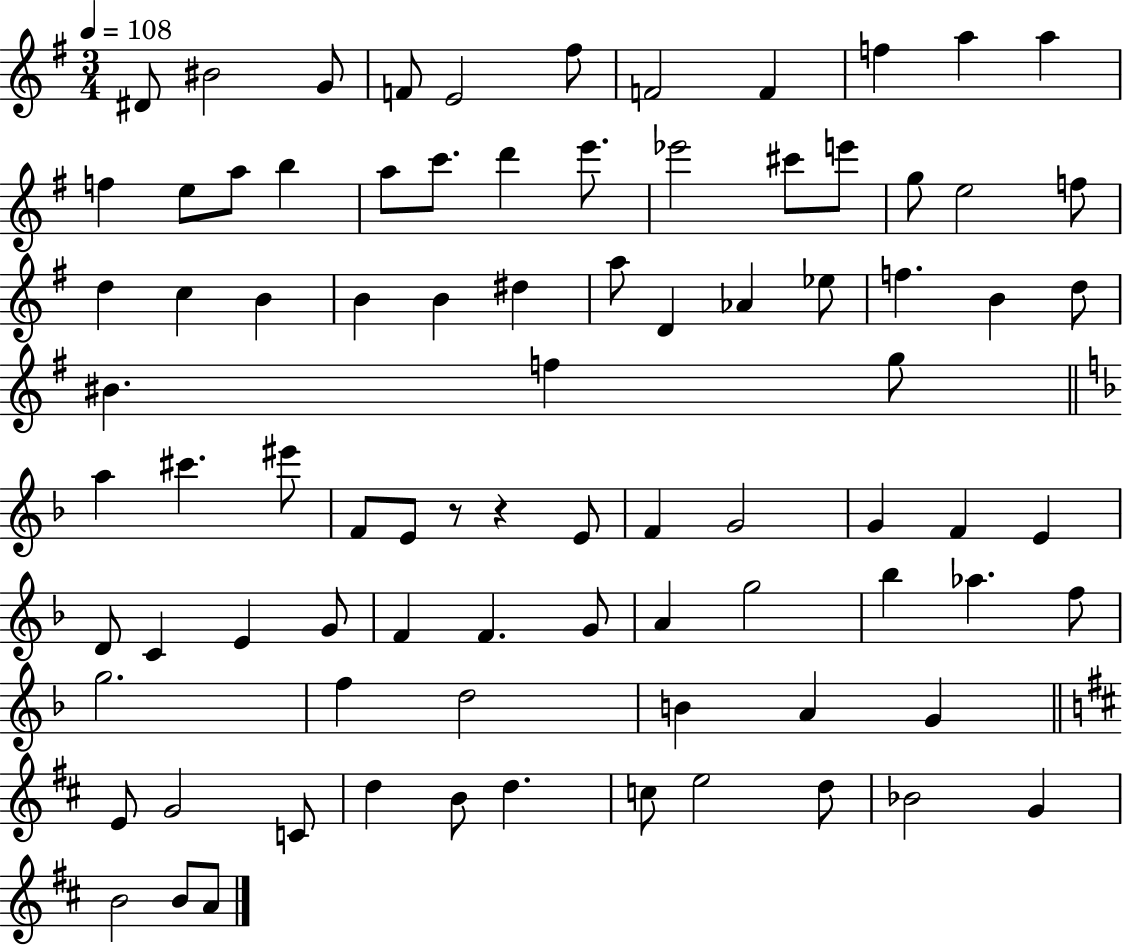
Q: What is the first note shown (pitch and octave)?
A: D#4